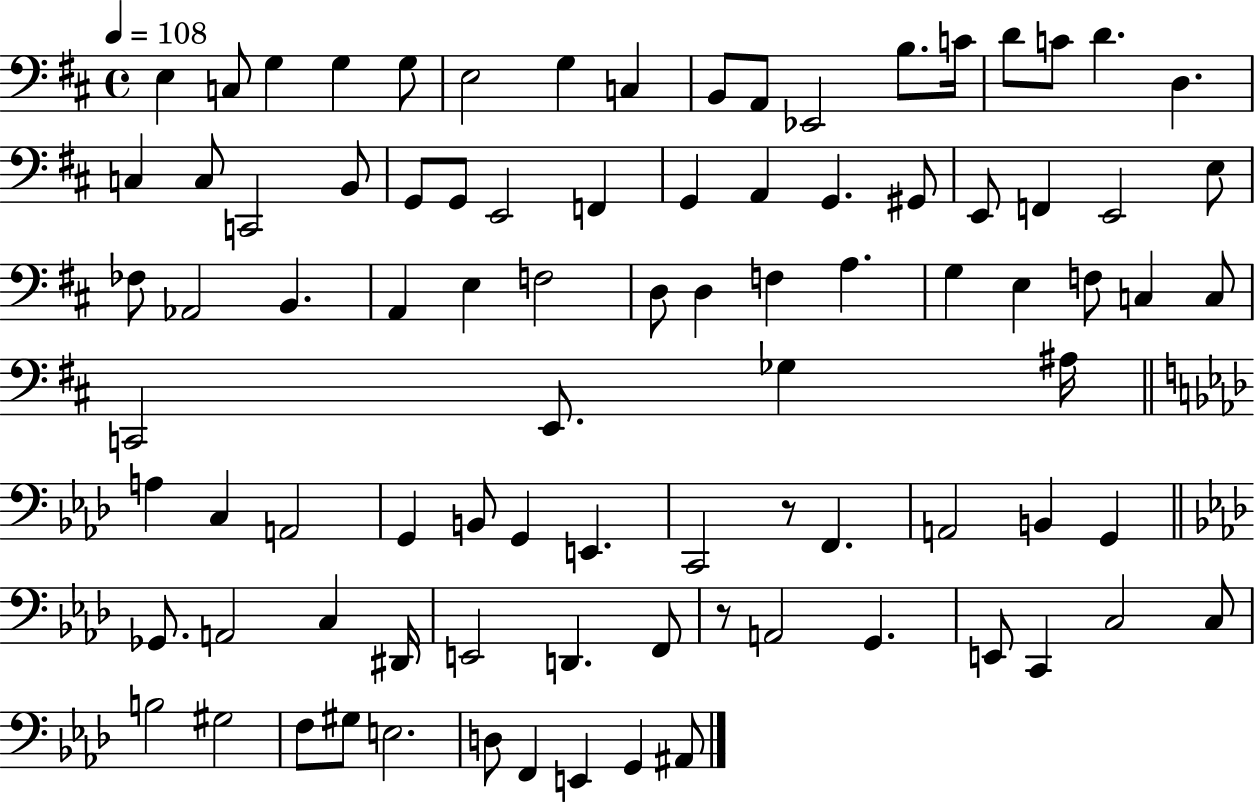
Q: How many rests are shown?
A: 2